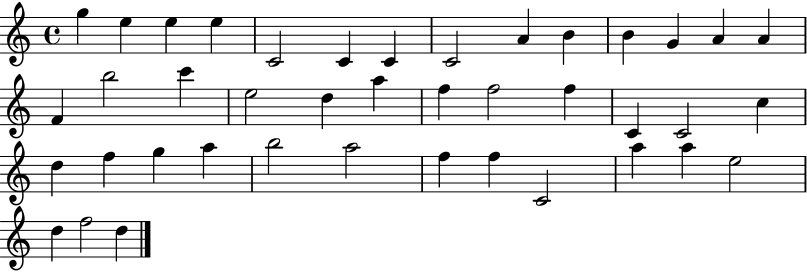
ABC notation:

X:1
T:
M:C
L:1/8
K:C
g2 e2 e2 e2 | C4 C2 C2 | C4 A2 B2 | B2 G2 A2 A2 |
F2 b4 c'2 | e4 d2 a2 | f2 f4 f2 | C2 C4 c2 |
d2 f2 g2 a2 | b4 a4 | f2 f2 C4 | a2 a2 e4 |
d2 f4 d2 |]